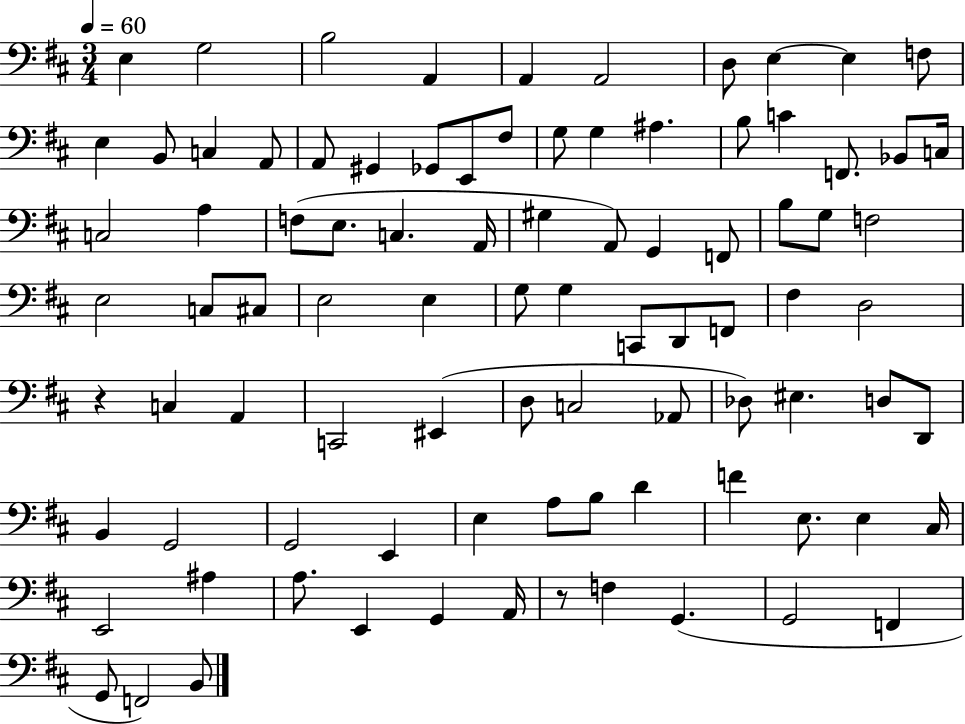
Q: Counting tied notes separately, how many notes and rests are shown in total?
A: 90